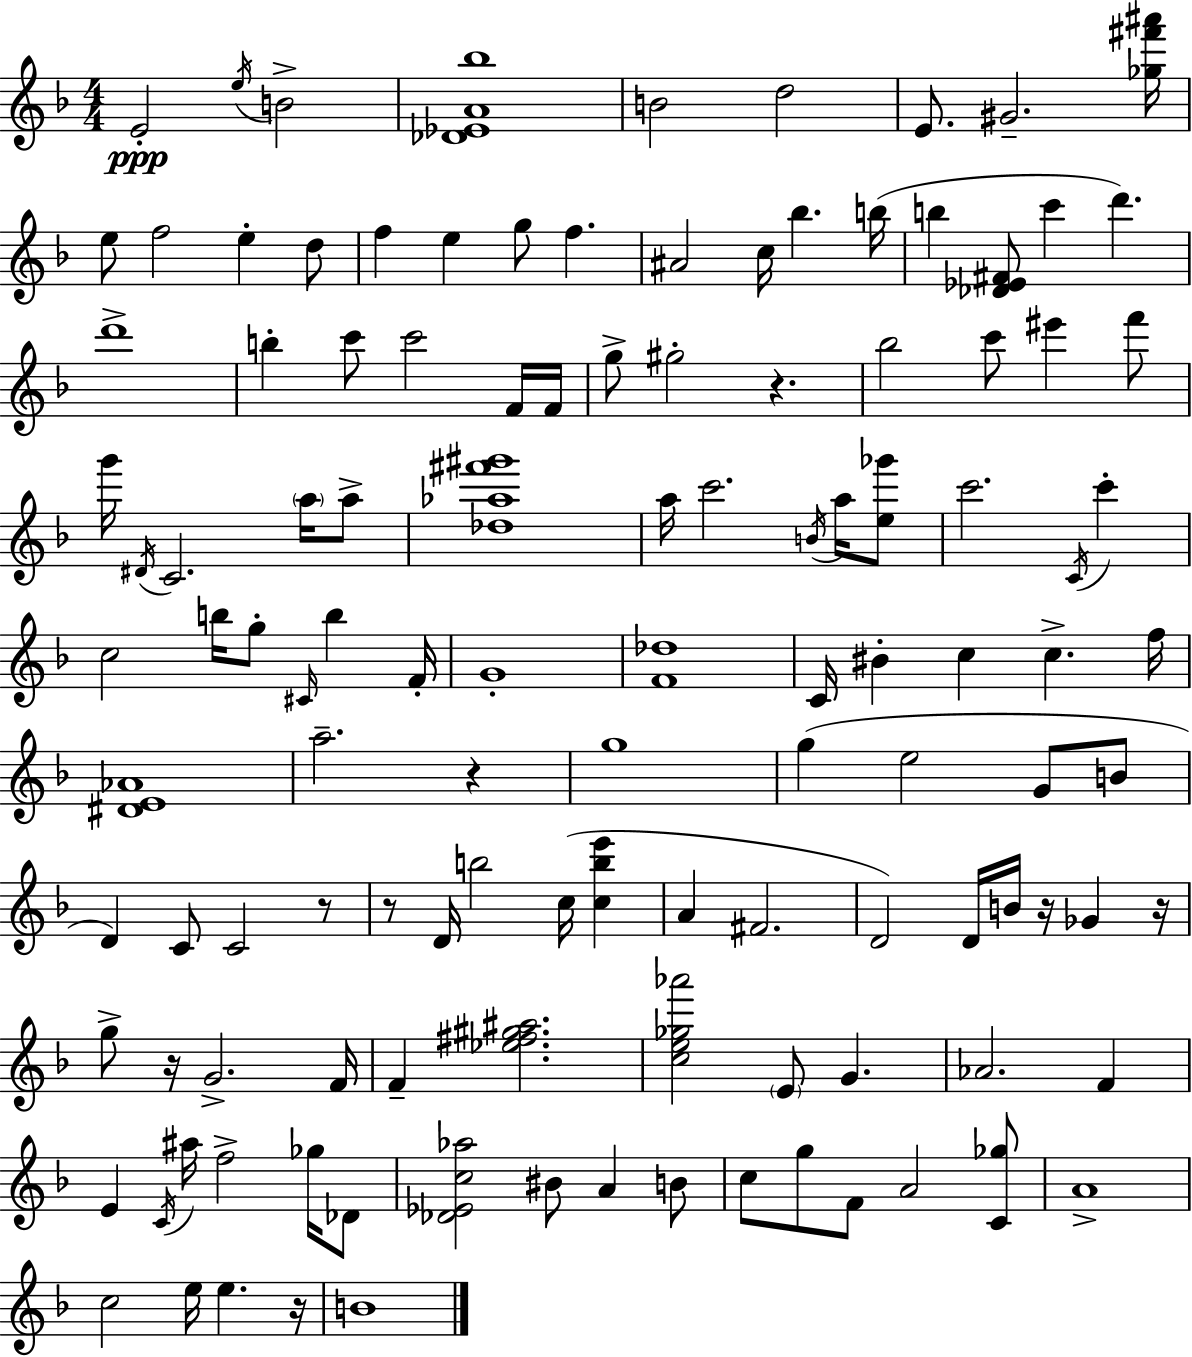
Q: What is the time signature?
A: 4/4